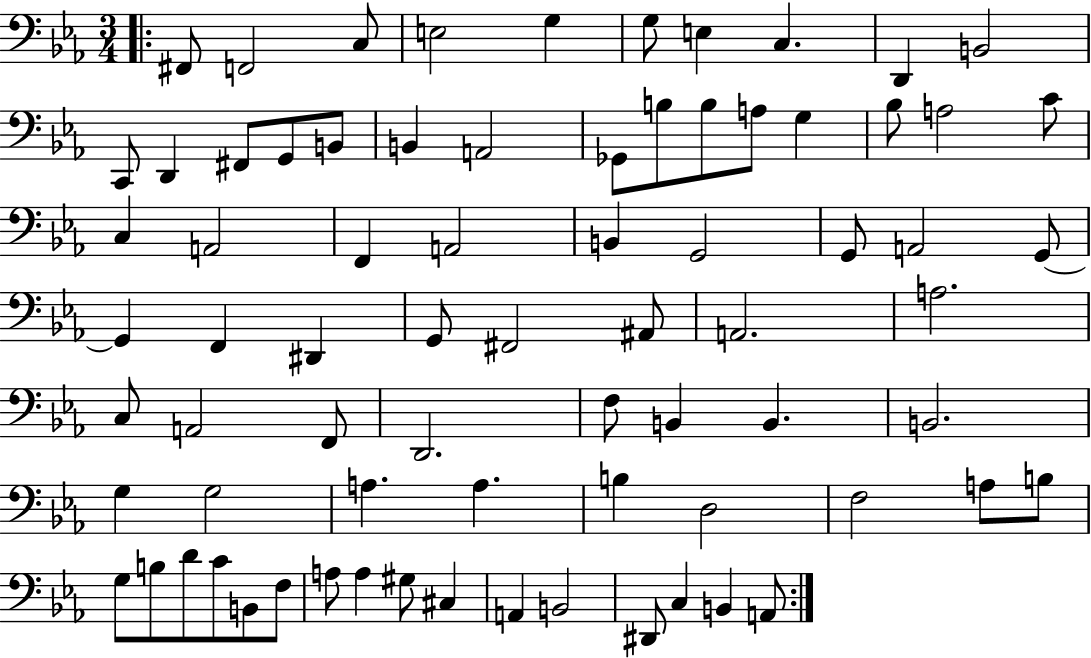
F#2/e F2/h C3/e E3/h G3/q G3/e E3/q C3/q. D2/q B2/h C2/e D2/q F#2/e G2/e B2/e B2/q A2/h Gb2/e B3/e B3/e A3/e G3/q Bb3/e A3/h C4/e C3/q A2/h F2/q A2/h B2/q G2/h G2/e A2/h G2/e G2/q F2/q D#2/q G2/e F#2/h A#2/e A2/h. A3/h. C3/e A2/h F2/e D2/h. F3/e B2/q B2/q. B2/h. G3/q G3/h A3/q. A3/q. B3/q D3/h F3/h A3/e B3/e G3/e B3/e D4/e C4/e B2/e F3/e A3/e A3/q G#3/e C#3/q A2/q B2/h D#2/e C3/q B2/q A2/e